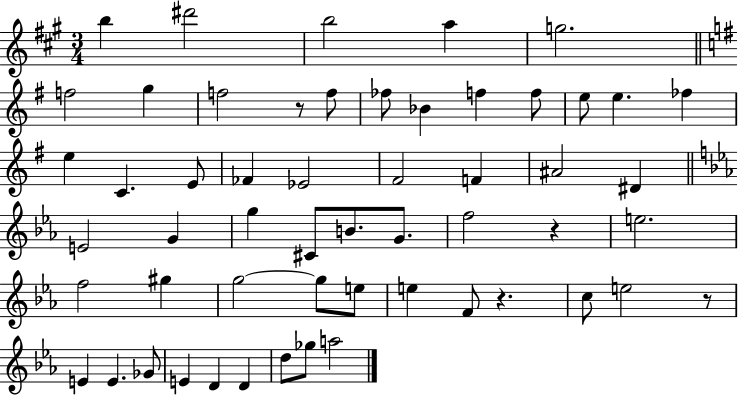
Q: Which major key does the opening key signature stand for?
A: A major